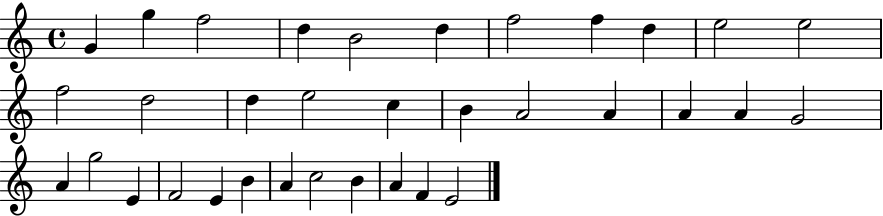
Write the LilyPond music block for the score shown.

{
  \clef treble
  \time 4/4
  \defaultTimeSignature
  \key c \major
  g'4 g''4 f''2 | d''4 b'2 d''4 | f''2 f''4 d''4 | e''2 e''2 | \break f''2 d''2 | d''4 e''2 c''4 | b'4 a'2 a'4 | a'4 a'4 g'2 | \break a'4 g''2 e'4 | f'2 e'4 b'4 | a'4 c''2 b'4 | a'4 f'4 e'2 | \break \bar "|."
}